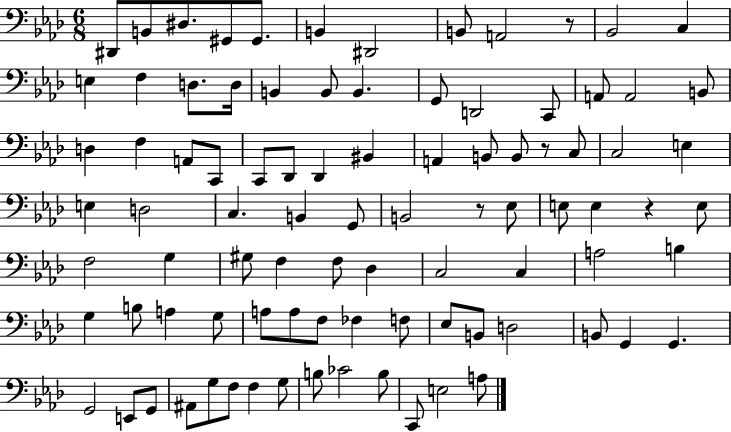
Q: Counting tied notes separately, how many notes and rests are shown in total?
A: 91